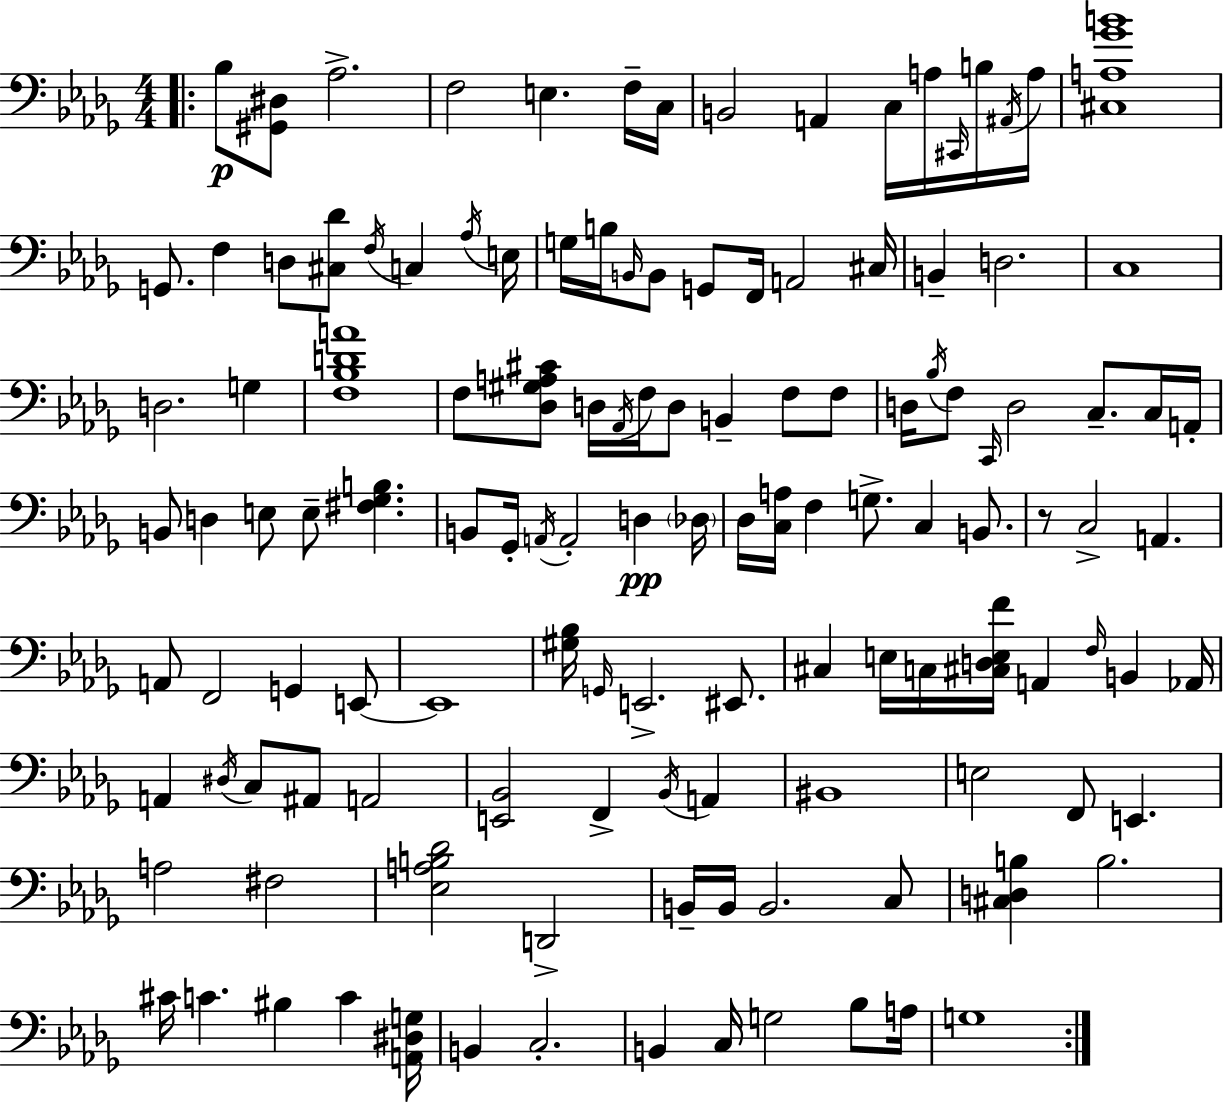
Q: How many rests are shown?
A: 1